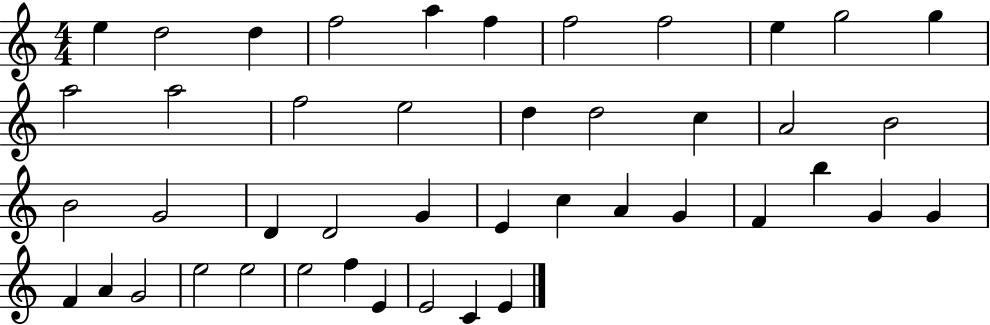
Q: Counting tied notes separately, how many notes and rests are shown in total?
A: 44